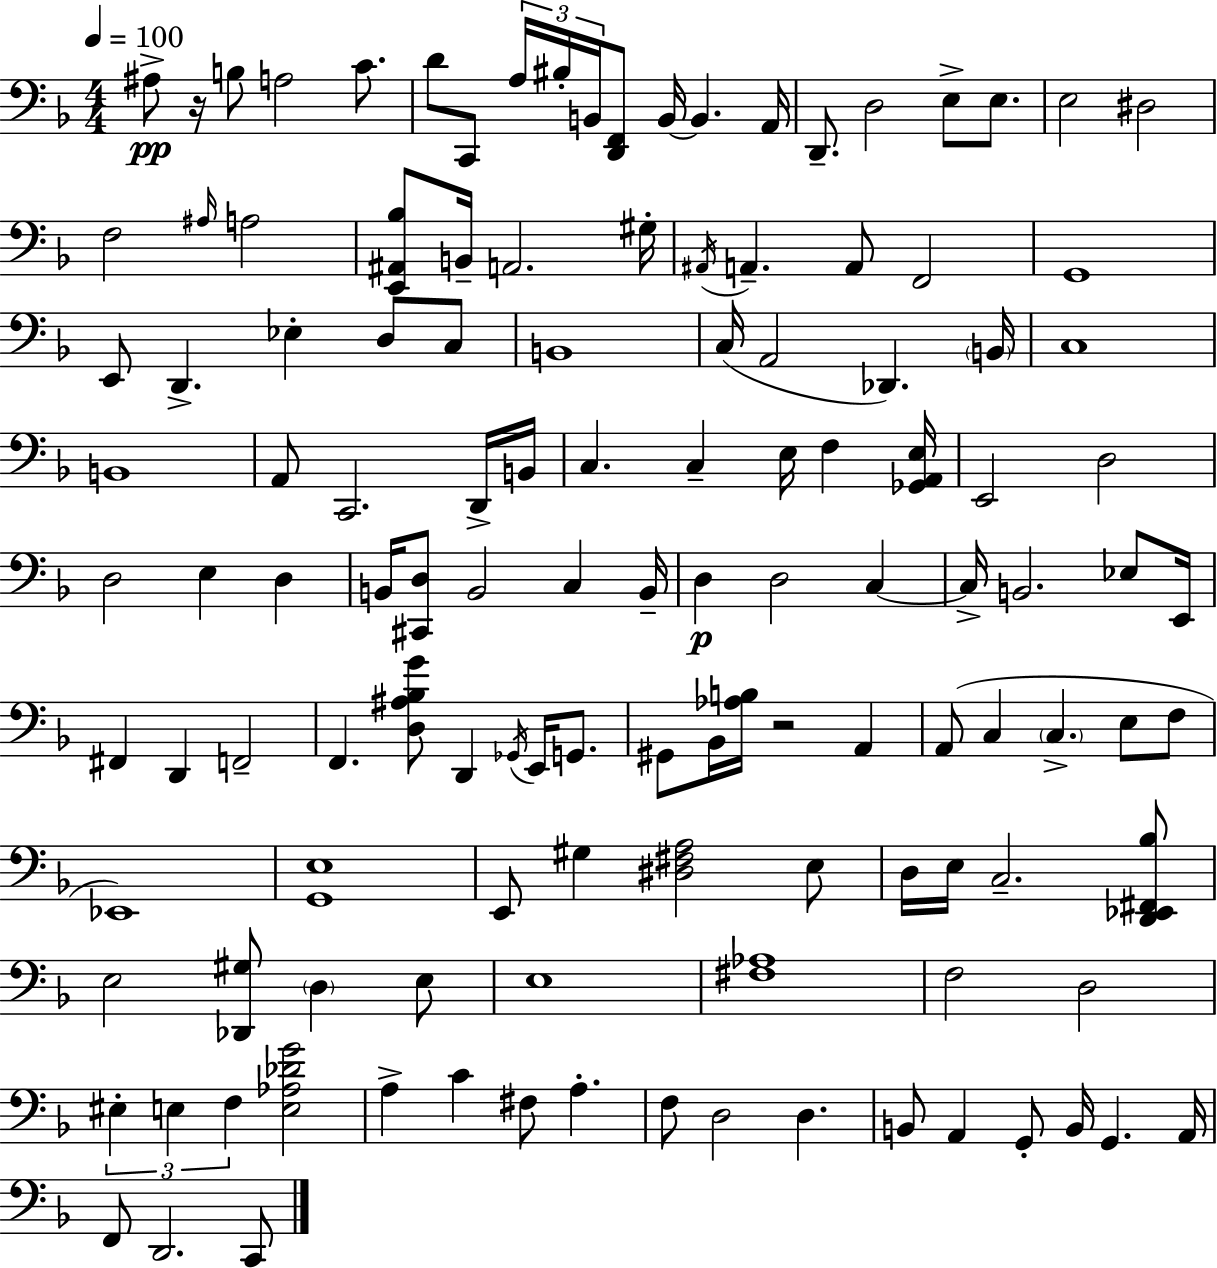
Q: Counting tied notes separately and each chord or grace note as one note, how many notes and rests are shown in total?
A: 127